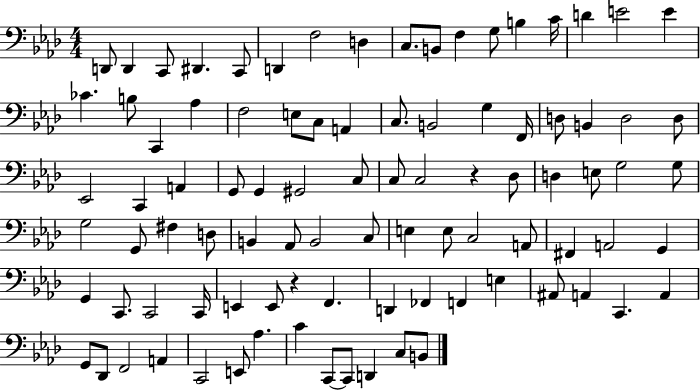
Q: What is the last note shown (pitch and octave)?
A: B2